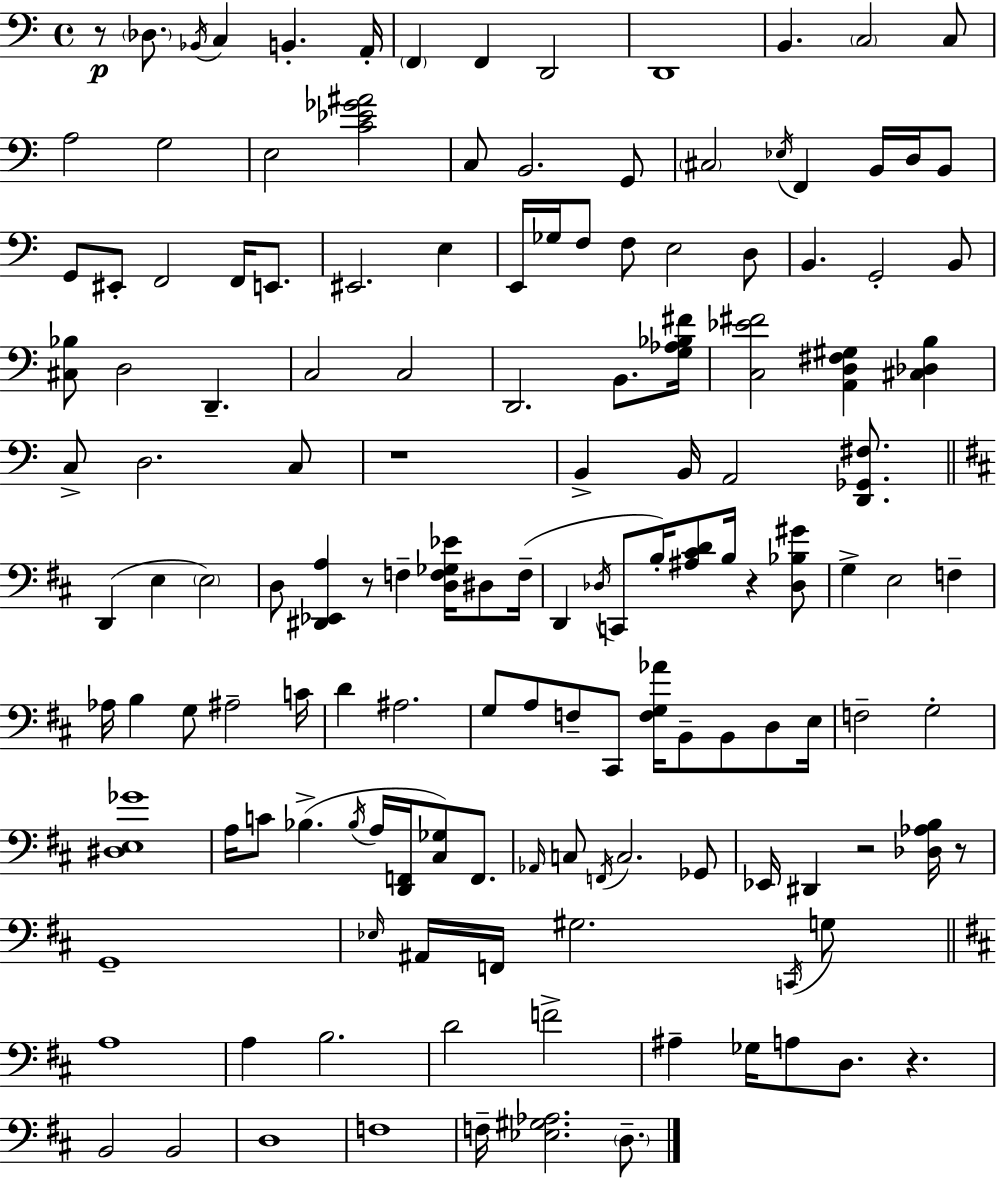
X:1
T:
M:C
L:1/8
K:Am clef=bass
!p!z _D,3/2 {/_B,,/2} C,2 .=B,,3 .A,,/2 | F,,2 F,,2 D,,4 | D,,8 | B,,3 C,4 C, |
A,4 G,4 | E,4 [C_E_G^A]4 | C, B,,6 G,, | ^C,4 {/_E,/2} F,,2 B,,/2 D,/2 B,, |
G,, .^E,, F,,4 F,,/2 =E,,3/2 | ^E,,6 =E,2 | E,,/2 _G,/2 F, F, E,4 D, | B,,3 .G,,4 B,, |
[^C,_B,] D,4 !tenuto!D,,3 | C,4 C,4 | D,,6 B,,3/2 [G,_A,_B,^F]/2 | [C,_E^F]4 [A,,D,^F,^G,]2 [^C,_D,B,]2 |
!accent!C, D,6 C, | z8 | !accent!B,,2 B,,/2 A,,4 [D,,_G,,^F,]3/2 ||
K:D clef=bass
(D,,2 E,2 E,4) | D, [^D,,_E,,A,]2 z !tenuto!=F,2 [=D,=F,_G,_E]/2 ^D, (!tenuto!=F,/2 | D,,2 {/_D,/2} =C,, .B,/2) [^A,^C=D] B,/2 z2 [_D,_B,^G] | !accent!G,2 E,4 !tenuto!=F,2 |
_A,/2 B,2 G, !tenuto!^A,4 =C/2 | D2 ^A,6 | G, A, !tenuto!=F, C,, [=F,G,_A]/2 !tenuto!B,, B,, D, E,/2 | !tenuto!=F,4 .G,4 |
[^D,E,_G]8 | A,/2 =C (!accent!_B,3 {/_B,/2} A,/2 [D,,=F,,]/2 [^C,_G,]) =F,,3/2 | {_A,,/2} =C, {/=F,,/2} =C,6 _G,, | _E,,/2 ^D,,2 z4 [_D,_A,B,]/2 z |
!tenuto!G,,8 | {_E,/2} ^A,,/2 =F,,/2 ^G,6 {/=C,,/2} =G, ||
K:D clef=bass
A,8 | A,2 B,6 | D4 !accent!=F4 | !tenuto!^A,2 _G,/2 =A, D,3/2 z3 |
B,,4 B,,4 | D,8 | =F,8 | !tenuto!=F,/2 [_E,^G,_A,]6 !tenuto!D,3/2 |]